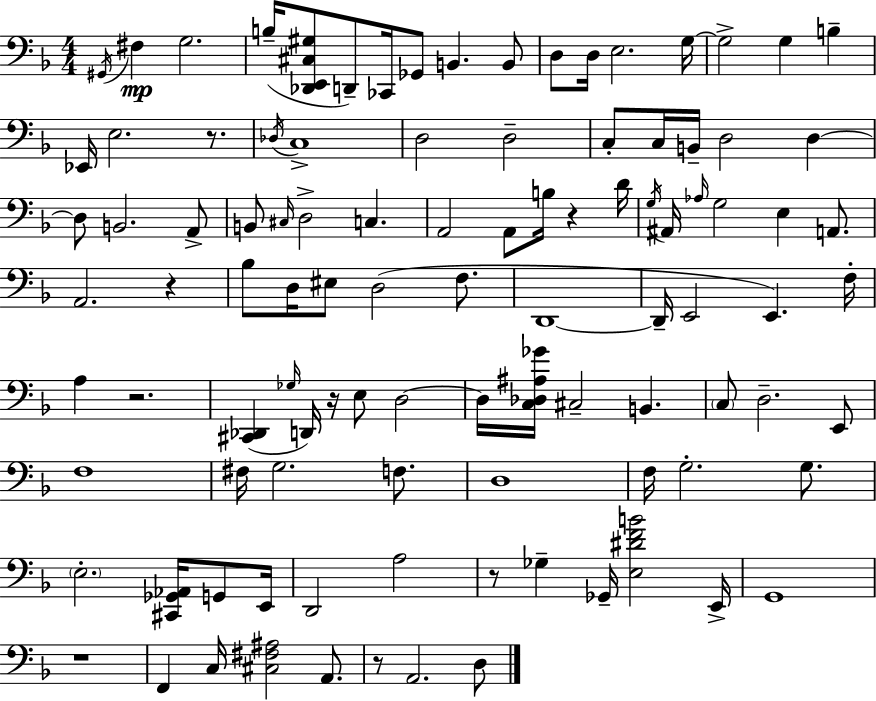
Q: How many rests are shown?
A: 8